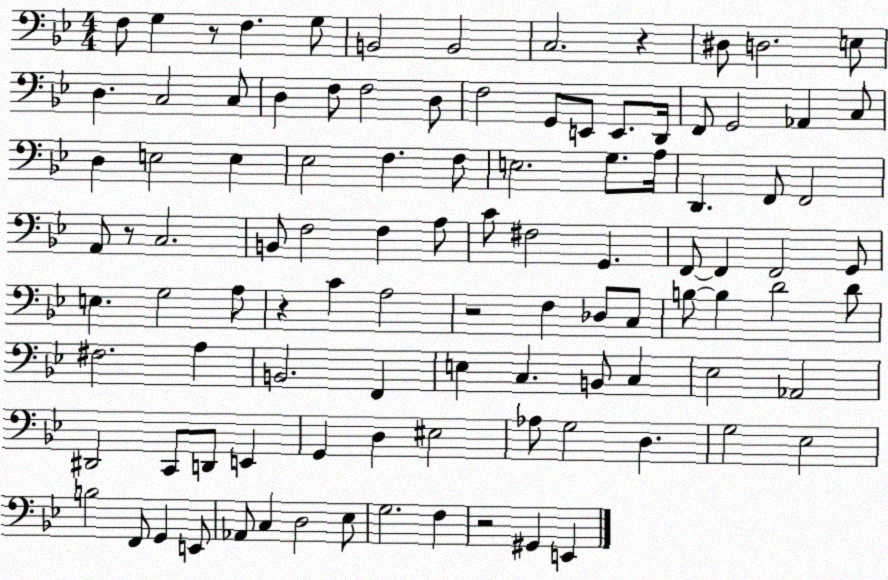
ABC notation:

X:1
T:
M:4/4
L:1/8
K:Bb clef=bass
F, G,2 z F,3 G, | =B,,4 =B,,4 | C,6 z2 | ^D, =D,6 =E, |
D,3 C,4 C, | D,2 F, F,4 D, | F,4 G,, =E,, =E,,3/2 D,,/2 | F,, G,,4 _A,,2 C, |
D,2 =E,4 =E,2 | E,4 F,3 F, | =E,6 G,3/2 A,/2 | D,,3 F,, F,,4 |
A,, z C,6 | =B,, F,4 F,2 A, | C ^F,4 G,,3 | F,,- F,,2 F,,4 G,, |
=E,3 G,4 A, | z2 C2 A,4 | z4 F,2 _D, C, | =B,- =B,2 D4 D |
^F,6 A,2 | =B,,6 F,,2 | =E,2 C,3 =B,, C,2 | E,4 _A,,4 |
^D,,4 C,, =D,, =E,,2 | G,,2 D,2 ^E,4 | _A, G,4 D,3 | G,4 E,4 |
=B,4 F,, G,,2 =E,, | _A,, C,2 D,4 E, | G,6 F,2 | z4 ^G,,2 =E,,2 |]